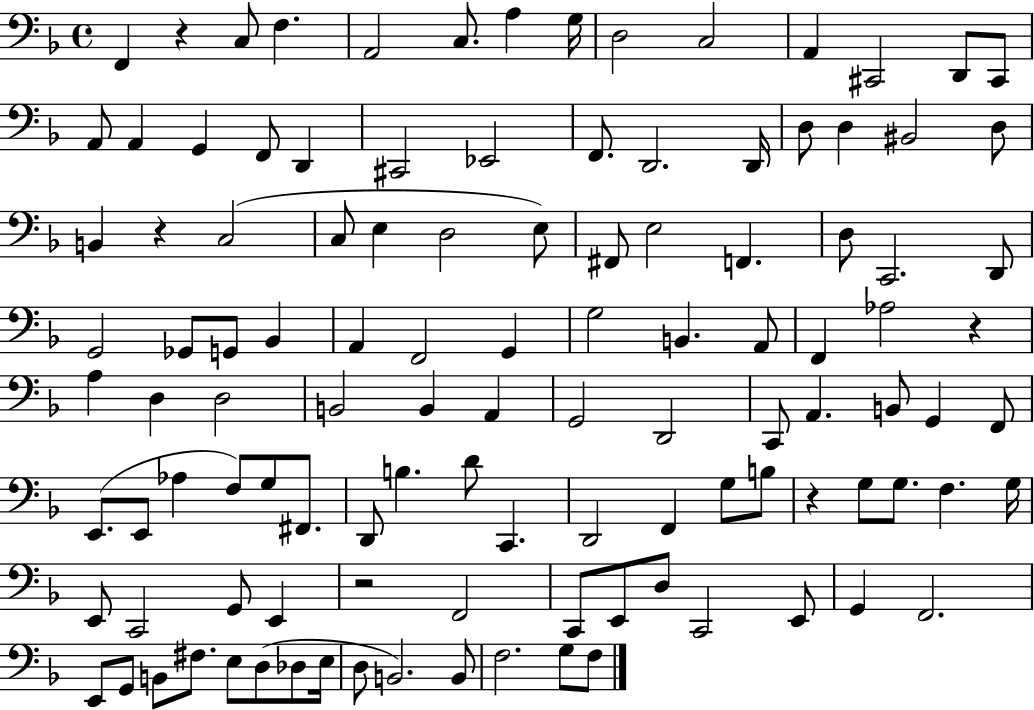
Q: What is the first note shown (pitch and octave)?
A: F2